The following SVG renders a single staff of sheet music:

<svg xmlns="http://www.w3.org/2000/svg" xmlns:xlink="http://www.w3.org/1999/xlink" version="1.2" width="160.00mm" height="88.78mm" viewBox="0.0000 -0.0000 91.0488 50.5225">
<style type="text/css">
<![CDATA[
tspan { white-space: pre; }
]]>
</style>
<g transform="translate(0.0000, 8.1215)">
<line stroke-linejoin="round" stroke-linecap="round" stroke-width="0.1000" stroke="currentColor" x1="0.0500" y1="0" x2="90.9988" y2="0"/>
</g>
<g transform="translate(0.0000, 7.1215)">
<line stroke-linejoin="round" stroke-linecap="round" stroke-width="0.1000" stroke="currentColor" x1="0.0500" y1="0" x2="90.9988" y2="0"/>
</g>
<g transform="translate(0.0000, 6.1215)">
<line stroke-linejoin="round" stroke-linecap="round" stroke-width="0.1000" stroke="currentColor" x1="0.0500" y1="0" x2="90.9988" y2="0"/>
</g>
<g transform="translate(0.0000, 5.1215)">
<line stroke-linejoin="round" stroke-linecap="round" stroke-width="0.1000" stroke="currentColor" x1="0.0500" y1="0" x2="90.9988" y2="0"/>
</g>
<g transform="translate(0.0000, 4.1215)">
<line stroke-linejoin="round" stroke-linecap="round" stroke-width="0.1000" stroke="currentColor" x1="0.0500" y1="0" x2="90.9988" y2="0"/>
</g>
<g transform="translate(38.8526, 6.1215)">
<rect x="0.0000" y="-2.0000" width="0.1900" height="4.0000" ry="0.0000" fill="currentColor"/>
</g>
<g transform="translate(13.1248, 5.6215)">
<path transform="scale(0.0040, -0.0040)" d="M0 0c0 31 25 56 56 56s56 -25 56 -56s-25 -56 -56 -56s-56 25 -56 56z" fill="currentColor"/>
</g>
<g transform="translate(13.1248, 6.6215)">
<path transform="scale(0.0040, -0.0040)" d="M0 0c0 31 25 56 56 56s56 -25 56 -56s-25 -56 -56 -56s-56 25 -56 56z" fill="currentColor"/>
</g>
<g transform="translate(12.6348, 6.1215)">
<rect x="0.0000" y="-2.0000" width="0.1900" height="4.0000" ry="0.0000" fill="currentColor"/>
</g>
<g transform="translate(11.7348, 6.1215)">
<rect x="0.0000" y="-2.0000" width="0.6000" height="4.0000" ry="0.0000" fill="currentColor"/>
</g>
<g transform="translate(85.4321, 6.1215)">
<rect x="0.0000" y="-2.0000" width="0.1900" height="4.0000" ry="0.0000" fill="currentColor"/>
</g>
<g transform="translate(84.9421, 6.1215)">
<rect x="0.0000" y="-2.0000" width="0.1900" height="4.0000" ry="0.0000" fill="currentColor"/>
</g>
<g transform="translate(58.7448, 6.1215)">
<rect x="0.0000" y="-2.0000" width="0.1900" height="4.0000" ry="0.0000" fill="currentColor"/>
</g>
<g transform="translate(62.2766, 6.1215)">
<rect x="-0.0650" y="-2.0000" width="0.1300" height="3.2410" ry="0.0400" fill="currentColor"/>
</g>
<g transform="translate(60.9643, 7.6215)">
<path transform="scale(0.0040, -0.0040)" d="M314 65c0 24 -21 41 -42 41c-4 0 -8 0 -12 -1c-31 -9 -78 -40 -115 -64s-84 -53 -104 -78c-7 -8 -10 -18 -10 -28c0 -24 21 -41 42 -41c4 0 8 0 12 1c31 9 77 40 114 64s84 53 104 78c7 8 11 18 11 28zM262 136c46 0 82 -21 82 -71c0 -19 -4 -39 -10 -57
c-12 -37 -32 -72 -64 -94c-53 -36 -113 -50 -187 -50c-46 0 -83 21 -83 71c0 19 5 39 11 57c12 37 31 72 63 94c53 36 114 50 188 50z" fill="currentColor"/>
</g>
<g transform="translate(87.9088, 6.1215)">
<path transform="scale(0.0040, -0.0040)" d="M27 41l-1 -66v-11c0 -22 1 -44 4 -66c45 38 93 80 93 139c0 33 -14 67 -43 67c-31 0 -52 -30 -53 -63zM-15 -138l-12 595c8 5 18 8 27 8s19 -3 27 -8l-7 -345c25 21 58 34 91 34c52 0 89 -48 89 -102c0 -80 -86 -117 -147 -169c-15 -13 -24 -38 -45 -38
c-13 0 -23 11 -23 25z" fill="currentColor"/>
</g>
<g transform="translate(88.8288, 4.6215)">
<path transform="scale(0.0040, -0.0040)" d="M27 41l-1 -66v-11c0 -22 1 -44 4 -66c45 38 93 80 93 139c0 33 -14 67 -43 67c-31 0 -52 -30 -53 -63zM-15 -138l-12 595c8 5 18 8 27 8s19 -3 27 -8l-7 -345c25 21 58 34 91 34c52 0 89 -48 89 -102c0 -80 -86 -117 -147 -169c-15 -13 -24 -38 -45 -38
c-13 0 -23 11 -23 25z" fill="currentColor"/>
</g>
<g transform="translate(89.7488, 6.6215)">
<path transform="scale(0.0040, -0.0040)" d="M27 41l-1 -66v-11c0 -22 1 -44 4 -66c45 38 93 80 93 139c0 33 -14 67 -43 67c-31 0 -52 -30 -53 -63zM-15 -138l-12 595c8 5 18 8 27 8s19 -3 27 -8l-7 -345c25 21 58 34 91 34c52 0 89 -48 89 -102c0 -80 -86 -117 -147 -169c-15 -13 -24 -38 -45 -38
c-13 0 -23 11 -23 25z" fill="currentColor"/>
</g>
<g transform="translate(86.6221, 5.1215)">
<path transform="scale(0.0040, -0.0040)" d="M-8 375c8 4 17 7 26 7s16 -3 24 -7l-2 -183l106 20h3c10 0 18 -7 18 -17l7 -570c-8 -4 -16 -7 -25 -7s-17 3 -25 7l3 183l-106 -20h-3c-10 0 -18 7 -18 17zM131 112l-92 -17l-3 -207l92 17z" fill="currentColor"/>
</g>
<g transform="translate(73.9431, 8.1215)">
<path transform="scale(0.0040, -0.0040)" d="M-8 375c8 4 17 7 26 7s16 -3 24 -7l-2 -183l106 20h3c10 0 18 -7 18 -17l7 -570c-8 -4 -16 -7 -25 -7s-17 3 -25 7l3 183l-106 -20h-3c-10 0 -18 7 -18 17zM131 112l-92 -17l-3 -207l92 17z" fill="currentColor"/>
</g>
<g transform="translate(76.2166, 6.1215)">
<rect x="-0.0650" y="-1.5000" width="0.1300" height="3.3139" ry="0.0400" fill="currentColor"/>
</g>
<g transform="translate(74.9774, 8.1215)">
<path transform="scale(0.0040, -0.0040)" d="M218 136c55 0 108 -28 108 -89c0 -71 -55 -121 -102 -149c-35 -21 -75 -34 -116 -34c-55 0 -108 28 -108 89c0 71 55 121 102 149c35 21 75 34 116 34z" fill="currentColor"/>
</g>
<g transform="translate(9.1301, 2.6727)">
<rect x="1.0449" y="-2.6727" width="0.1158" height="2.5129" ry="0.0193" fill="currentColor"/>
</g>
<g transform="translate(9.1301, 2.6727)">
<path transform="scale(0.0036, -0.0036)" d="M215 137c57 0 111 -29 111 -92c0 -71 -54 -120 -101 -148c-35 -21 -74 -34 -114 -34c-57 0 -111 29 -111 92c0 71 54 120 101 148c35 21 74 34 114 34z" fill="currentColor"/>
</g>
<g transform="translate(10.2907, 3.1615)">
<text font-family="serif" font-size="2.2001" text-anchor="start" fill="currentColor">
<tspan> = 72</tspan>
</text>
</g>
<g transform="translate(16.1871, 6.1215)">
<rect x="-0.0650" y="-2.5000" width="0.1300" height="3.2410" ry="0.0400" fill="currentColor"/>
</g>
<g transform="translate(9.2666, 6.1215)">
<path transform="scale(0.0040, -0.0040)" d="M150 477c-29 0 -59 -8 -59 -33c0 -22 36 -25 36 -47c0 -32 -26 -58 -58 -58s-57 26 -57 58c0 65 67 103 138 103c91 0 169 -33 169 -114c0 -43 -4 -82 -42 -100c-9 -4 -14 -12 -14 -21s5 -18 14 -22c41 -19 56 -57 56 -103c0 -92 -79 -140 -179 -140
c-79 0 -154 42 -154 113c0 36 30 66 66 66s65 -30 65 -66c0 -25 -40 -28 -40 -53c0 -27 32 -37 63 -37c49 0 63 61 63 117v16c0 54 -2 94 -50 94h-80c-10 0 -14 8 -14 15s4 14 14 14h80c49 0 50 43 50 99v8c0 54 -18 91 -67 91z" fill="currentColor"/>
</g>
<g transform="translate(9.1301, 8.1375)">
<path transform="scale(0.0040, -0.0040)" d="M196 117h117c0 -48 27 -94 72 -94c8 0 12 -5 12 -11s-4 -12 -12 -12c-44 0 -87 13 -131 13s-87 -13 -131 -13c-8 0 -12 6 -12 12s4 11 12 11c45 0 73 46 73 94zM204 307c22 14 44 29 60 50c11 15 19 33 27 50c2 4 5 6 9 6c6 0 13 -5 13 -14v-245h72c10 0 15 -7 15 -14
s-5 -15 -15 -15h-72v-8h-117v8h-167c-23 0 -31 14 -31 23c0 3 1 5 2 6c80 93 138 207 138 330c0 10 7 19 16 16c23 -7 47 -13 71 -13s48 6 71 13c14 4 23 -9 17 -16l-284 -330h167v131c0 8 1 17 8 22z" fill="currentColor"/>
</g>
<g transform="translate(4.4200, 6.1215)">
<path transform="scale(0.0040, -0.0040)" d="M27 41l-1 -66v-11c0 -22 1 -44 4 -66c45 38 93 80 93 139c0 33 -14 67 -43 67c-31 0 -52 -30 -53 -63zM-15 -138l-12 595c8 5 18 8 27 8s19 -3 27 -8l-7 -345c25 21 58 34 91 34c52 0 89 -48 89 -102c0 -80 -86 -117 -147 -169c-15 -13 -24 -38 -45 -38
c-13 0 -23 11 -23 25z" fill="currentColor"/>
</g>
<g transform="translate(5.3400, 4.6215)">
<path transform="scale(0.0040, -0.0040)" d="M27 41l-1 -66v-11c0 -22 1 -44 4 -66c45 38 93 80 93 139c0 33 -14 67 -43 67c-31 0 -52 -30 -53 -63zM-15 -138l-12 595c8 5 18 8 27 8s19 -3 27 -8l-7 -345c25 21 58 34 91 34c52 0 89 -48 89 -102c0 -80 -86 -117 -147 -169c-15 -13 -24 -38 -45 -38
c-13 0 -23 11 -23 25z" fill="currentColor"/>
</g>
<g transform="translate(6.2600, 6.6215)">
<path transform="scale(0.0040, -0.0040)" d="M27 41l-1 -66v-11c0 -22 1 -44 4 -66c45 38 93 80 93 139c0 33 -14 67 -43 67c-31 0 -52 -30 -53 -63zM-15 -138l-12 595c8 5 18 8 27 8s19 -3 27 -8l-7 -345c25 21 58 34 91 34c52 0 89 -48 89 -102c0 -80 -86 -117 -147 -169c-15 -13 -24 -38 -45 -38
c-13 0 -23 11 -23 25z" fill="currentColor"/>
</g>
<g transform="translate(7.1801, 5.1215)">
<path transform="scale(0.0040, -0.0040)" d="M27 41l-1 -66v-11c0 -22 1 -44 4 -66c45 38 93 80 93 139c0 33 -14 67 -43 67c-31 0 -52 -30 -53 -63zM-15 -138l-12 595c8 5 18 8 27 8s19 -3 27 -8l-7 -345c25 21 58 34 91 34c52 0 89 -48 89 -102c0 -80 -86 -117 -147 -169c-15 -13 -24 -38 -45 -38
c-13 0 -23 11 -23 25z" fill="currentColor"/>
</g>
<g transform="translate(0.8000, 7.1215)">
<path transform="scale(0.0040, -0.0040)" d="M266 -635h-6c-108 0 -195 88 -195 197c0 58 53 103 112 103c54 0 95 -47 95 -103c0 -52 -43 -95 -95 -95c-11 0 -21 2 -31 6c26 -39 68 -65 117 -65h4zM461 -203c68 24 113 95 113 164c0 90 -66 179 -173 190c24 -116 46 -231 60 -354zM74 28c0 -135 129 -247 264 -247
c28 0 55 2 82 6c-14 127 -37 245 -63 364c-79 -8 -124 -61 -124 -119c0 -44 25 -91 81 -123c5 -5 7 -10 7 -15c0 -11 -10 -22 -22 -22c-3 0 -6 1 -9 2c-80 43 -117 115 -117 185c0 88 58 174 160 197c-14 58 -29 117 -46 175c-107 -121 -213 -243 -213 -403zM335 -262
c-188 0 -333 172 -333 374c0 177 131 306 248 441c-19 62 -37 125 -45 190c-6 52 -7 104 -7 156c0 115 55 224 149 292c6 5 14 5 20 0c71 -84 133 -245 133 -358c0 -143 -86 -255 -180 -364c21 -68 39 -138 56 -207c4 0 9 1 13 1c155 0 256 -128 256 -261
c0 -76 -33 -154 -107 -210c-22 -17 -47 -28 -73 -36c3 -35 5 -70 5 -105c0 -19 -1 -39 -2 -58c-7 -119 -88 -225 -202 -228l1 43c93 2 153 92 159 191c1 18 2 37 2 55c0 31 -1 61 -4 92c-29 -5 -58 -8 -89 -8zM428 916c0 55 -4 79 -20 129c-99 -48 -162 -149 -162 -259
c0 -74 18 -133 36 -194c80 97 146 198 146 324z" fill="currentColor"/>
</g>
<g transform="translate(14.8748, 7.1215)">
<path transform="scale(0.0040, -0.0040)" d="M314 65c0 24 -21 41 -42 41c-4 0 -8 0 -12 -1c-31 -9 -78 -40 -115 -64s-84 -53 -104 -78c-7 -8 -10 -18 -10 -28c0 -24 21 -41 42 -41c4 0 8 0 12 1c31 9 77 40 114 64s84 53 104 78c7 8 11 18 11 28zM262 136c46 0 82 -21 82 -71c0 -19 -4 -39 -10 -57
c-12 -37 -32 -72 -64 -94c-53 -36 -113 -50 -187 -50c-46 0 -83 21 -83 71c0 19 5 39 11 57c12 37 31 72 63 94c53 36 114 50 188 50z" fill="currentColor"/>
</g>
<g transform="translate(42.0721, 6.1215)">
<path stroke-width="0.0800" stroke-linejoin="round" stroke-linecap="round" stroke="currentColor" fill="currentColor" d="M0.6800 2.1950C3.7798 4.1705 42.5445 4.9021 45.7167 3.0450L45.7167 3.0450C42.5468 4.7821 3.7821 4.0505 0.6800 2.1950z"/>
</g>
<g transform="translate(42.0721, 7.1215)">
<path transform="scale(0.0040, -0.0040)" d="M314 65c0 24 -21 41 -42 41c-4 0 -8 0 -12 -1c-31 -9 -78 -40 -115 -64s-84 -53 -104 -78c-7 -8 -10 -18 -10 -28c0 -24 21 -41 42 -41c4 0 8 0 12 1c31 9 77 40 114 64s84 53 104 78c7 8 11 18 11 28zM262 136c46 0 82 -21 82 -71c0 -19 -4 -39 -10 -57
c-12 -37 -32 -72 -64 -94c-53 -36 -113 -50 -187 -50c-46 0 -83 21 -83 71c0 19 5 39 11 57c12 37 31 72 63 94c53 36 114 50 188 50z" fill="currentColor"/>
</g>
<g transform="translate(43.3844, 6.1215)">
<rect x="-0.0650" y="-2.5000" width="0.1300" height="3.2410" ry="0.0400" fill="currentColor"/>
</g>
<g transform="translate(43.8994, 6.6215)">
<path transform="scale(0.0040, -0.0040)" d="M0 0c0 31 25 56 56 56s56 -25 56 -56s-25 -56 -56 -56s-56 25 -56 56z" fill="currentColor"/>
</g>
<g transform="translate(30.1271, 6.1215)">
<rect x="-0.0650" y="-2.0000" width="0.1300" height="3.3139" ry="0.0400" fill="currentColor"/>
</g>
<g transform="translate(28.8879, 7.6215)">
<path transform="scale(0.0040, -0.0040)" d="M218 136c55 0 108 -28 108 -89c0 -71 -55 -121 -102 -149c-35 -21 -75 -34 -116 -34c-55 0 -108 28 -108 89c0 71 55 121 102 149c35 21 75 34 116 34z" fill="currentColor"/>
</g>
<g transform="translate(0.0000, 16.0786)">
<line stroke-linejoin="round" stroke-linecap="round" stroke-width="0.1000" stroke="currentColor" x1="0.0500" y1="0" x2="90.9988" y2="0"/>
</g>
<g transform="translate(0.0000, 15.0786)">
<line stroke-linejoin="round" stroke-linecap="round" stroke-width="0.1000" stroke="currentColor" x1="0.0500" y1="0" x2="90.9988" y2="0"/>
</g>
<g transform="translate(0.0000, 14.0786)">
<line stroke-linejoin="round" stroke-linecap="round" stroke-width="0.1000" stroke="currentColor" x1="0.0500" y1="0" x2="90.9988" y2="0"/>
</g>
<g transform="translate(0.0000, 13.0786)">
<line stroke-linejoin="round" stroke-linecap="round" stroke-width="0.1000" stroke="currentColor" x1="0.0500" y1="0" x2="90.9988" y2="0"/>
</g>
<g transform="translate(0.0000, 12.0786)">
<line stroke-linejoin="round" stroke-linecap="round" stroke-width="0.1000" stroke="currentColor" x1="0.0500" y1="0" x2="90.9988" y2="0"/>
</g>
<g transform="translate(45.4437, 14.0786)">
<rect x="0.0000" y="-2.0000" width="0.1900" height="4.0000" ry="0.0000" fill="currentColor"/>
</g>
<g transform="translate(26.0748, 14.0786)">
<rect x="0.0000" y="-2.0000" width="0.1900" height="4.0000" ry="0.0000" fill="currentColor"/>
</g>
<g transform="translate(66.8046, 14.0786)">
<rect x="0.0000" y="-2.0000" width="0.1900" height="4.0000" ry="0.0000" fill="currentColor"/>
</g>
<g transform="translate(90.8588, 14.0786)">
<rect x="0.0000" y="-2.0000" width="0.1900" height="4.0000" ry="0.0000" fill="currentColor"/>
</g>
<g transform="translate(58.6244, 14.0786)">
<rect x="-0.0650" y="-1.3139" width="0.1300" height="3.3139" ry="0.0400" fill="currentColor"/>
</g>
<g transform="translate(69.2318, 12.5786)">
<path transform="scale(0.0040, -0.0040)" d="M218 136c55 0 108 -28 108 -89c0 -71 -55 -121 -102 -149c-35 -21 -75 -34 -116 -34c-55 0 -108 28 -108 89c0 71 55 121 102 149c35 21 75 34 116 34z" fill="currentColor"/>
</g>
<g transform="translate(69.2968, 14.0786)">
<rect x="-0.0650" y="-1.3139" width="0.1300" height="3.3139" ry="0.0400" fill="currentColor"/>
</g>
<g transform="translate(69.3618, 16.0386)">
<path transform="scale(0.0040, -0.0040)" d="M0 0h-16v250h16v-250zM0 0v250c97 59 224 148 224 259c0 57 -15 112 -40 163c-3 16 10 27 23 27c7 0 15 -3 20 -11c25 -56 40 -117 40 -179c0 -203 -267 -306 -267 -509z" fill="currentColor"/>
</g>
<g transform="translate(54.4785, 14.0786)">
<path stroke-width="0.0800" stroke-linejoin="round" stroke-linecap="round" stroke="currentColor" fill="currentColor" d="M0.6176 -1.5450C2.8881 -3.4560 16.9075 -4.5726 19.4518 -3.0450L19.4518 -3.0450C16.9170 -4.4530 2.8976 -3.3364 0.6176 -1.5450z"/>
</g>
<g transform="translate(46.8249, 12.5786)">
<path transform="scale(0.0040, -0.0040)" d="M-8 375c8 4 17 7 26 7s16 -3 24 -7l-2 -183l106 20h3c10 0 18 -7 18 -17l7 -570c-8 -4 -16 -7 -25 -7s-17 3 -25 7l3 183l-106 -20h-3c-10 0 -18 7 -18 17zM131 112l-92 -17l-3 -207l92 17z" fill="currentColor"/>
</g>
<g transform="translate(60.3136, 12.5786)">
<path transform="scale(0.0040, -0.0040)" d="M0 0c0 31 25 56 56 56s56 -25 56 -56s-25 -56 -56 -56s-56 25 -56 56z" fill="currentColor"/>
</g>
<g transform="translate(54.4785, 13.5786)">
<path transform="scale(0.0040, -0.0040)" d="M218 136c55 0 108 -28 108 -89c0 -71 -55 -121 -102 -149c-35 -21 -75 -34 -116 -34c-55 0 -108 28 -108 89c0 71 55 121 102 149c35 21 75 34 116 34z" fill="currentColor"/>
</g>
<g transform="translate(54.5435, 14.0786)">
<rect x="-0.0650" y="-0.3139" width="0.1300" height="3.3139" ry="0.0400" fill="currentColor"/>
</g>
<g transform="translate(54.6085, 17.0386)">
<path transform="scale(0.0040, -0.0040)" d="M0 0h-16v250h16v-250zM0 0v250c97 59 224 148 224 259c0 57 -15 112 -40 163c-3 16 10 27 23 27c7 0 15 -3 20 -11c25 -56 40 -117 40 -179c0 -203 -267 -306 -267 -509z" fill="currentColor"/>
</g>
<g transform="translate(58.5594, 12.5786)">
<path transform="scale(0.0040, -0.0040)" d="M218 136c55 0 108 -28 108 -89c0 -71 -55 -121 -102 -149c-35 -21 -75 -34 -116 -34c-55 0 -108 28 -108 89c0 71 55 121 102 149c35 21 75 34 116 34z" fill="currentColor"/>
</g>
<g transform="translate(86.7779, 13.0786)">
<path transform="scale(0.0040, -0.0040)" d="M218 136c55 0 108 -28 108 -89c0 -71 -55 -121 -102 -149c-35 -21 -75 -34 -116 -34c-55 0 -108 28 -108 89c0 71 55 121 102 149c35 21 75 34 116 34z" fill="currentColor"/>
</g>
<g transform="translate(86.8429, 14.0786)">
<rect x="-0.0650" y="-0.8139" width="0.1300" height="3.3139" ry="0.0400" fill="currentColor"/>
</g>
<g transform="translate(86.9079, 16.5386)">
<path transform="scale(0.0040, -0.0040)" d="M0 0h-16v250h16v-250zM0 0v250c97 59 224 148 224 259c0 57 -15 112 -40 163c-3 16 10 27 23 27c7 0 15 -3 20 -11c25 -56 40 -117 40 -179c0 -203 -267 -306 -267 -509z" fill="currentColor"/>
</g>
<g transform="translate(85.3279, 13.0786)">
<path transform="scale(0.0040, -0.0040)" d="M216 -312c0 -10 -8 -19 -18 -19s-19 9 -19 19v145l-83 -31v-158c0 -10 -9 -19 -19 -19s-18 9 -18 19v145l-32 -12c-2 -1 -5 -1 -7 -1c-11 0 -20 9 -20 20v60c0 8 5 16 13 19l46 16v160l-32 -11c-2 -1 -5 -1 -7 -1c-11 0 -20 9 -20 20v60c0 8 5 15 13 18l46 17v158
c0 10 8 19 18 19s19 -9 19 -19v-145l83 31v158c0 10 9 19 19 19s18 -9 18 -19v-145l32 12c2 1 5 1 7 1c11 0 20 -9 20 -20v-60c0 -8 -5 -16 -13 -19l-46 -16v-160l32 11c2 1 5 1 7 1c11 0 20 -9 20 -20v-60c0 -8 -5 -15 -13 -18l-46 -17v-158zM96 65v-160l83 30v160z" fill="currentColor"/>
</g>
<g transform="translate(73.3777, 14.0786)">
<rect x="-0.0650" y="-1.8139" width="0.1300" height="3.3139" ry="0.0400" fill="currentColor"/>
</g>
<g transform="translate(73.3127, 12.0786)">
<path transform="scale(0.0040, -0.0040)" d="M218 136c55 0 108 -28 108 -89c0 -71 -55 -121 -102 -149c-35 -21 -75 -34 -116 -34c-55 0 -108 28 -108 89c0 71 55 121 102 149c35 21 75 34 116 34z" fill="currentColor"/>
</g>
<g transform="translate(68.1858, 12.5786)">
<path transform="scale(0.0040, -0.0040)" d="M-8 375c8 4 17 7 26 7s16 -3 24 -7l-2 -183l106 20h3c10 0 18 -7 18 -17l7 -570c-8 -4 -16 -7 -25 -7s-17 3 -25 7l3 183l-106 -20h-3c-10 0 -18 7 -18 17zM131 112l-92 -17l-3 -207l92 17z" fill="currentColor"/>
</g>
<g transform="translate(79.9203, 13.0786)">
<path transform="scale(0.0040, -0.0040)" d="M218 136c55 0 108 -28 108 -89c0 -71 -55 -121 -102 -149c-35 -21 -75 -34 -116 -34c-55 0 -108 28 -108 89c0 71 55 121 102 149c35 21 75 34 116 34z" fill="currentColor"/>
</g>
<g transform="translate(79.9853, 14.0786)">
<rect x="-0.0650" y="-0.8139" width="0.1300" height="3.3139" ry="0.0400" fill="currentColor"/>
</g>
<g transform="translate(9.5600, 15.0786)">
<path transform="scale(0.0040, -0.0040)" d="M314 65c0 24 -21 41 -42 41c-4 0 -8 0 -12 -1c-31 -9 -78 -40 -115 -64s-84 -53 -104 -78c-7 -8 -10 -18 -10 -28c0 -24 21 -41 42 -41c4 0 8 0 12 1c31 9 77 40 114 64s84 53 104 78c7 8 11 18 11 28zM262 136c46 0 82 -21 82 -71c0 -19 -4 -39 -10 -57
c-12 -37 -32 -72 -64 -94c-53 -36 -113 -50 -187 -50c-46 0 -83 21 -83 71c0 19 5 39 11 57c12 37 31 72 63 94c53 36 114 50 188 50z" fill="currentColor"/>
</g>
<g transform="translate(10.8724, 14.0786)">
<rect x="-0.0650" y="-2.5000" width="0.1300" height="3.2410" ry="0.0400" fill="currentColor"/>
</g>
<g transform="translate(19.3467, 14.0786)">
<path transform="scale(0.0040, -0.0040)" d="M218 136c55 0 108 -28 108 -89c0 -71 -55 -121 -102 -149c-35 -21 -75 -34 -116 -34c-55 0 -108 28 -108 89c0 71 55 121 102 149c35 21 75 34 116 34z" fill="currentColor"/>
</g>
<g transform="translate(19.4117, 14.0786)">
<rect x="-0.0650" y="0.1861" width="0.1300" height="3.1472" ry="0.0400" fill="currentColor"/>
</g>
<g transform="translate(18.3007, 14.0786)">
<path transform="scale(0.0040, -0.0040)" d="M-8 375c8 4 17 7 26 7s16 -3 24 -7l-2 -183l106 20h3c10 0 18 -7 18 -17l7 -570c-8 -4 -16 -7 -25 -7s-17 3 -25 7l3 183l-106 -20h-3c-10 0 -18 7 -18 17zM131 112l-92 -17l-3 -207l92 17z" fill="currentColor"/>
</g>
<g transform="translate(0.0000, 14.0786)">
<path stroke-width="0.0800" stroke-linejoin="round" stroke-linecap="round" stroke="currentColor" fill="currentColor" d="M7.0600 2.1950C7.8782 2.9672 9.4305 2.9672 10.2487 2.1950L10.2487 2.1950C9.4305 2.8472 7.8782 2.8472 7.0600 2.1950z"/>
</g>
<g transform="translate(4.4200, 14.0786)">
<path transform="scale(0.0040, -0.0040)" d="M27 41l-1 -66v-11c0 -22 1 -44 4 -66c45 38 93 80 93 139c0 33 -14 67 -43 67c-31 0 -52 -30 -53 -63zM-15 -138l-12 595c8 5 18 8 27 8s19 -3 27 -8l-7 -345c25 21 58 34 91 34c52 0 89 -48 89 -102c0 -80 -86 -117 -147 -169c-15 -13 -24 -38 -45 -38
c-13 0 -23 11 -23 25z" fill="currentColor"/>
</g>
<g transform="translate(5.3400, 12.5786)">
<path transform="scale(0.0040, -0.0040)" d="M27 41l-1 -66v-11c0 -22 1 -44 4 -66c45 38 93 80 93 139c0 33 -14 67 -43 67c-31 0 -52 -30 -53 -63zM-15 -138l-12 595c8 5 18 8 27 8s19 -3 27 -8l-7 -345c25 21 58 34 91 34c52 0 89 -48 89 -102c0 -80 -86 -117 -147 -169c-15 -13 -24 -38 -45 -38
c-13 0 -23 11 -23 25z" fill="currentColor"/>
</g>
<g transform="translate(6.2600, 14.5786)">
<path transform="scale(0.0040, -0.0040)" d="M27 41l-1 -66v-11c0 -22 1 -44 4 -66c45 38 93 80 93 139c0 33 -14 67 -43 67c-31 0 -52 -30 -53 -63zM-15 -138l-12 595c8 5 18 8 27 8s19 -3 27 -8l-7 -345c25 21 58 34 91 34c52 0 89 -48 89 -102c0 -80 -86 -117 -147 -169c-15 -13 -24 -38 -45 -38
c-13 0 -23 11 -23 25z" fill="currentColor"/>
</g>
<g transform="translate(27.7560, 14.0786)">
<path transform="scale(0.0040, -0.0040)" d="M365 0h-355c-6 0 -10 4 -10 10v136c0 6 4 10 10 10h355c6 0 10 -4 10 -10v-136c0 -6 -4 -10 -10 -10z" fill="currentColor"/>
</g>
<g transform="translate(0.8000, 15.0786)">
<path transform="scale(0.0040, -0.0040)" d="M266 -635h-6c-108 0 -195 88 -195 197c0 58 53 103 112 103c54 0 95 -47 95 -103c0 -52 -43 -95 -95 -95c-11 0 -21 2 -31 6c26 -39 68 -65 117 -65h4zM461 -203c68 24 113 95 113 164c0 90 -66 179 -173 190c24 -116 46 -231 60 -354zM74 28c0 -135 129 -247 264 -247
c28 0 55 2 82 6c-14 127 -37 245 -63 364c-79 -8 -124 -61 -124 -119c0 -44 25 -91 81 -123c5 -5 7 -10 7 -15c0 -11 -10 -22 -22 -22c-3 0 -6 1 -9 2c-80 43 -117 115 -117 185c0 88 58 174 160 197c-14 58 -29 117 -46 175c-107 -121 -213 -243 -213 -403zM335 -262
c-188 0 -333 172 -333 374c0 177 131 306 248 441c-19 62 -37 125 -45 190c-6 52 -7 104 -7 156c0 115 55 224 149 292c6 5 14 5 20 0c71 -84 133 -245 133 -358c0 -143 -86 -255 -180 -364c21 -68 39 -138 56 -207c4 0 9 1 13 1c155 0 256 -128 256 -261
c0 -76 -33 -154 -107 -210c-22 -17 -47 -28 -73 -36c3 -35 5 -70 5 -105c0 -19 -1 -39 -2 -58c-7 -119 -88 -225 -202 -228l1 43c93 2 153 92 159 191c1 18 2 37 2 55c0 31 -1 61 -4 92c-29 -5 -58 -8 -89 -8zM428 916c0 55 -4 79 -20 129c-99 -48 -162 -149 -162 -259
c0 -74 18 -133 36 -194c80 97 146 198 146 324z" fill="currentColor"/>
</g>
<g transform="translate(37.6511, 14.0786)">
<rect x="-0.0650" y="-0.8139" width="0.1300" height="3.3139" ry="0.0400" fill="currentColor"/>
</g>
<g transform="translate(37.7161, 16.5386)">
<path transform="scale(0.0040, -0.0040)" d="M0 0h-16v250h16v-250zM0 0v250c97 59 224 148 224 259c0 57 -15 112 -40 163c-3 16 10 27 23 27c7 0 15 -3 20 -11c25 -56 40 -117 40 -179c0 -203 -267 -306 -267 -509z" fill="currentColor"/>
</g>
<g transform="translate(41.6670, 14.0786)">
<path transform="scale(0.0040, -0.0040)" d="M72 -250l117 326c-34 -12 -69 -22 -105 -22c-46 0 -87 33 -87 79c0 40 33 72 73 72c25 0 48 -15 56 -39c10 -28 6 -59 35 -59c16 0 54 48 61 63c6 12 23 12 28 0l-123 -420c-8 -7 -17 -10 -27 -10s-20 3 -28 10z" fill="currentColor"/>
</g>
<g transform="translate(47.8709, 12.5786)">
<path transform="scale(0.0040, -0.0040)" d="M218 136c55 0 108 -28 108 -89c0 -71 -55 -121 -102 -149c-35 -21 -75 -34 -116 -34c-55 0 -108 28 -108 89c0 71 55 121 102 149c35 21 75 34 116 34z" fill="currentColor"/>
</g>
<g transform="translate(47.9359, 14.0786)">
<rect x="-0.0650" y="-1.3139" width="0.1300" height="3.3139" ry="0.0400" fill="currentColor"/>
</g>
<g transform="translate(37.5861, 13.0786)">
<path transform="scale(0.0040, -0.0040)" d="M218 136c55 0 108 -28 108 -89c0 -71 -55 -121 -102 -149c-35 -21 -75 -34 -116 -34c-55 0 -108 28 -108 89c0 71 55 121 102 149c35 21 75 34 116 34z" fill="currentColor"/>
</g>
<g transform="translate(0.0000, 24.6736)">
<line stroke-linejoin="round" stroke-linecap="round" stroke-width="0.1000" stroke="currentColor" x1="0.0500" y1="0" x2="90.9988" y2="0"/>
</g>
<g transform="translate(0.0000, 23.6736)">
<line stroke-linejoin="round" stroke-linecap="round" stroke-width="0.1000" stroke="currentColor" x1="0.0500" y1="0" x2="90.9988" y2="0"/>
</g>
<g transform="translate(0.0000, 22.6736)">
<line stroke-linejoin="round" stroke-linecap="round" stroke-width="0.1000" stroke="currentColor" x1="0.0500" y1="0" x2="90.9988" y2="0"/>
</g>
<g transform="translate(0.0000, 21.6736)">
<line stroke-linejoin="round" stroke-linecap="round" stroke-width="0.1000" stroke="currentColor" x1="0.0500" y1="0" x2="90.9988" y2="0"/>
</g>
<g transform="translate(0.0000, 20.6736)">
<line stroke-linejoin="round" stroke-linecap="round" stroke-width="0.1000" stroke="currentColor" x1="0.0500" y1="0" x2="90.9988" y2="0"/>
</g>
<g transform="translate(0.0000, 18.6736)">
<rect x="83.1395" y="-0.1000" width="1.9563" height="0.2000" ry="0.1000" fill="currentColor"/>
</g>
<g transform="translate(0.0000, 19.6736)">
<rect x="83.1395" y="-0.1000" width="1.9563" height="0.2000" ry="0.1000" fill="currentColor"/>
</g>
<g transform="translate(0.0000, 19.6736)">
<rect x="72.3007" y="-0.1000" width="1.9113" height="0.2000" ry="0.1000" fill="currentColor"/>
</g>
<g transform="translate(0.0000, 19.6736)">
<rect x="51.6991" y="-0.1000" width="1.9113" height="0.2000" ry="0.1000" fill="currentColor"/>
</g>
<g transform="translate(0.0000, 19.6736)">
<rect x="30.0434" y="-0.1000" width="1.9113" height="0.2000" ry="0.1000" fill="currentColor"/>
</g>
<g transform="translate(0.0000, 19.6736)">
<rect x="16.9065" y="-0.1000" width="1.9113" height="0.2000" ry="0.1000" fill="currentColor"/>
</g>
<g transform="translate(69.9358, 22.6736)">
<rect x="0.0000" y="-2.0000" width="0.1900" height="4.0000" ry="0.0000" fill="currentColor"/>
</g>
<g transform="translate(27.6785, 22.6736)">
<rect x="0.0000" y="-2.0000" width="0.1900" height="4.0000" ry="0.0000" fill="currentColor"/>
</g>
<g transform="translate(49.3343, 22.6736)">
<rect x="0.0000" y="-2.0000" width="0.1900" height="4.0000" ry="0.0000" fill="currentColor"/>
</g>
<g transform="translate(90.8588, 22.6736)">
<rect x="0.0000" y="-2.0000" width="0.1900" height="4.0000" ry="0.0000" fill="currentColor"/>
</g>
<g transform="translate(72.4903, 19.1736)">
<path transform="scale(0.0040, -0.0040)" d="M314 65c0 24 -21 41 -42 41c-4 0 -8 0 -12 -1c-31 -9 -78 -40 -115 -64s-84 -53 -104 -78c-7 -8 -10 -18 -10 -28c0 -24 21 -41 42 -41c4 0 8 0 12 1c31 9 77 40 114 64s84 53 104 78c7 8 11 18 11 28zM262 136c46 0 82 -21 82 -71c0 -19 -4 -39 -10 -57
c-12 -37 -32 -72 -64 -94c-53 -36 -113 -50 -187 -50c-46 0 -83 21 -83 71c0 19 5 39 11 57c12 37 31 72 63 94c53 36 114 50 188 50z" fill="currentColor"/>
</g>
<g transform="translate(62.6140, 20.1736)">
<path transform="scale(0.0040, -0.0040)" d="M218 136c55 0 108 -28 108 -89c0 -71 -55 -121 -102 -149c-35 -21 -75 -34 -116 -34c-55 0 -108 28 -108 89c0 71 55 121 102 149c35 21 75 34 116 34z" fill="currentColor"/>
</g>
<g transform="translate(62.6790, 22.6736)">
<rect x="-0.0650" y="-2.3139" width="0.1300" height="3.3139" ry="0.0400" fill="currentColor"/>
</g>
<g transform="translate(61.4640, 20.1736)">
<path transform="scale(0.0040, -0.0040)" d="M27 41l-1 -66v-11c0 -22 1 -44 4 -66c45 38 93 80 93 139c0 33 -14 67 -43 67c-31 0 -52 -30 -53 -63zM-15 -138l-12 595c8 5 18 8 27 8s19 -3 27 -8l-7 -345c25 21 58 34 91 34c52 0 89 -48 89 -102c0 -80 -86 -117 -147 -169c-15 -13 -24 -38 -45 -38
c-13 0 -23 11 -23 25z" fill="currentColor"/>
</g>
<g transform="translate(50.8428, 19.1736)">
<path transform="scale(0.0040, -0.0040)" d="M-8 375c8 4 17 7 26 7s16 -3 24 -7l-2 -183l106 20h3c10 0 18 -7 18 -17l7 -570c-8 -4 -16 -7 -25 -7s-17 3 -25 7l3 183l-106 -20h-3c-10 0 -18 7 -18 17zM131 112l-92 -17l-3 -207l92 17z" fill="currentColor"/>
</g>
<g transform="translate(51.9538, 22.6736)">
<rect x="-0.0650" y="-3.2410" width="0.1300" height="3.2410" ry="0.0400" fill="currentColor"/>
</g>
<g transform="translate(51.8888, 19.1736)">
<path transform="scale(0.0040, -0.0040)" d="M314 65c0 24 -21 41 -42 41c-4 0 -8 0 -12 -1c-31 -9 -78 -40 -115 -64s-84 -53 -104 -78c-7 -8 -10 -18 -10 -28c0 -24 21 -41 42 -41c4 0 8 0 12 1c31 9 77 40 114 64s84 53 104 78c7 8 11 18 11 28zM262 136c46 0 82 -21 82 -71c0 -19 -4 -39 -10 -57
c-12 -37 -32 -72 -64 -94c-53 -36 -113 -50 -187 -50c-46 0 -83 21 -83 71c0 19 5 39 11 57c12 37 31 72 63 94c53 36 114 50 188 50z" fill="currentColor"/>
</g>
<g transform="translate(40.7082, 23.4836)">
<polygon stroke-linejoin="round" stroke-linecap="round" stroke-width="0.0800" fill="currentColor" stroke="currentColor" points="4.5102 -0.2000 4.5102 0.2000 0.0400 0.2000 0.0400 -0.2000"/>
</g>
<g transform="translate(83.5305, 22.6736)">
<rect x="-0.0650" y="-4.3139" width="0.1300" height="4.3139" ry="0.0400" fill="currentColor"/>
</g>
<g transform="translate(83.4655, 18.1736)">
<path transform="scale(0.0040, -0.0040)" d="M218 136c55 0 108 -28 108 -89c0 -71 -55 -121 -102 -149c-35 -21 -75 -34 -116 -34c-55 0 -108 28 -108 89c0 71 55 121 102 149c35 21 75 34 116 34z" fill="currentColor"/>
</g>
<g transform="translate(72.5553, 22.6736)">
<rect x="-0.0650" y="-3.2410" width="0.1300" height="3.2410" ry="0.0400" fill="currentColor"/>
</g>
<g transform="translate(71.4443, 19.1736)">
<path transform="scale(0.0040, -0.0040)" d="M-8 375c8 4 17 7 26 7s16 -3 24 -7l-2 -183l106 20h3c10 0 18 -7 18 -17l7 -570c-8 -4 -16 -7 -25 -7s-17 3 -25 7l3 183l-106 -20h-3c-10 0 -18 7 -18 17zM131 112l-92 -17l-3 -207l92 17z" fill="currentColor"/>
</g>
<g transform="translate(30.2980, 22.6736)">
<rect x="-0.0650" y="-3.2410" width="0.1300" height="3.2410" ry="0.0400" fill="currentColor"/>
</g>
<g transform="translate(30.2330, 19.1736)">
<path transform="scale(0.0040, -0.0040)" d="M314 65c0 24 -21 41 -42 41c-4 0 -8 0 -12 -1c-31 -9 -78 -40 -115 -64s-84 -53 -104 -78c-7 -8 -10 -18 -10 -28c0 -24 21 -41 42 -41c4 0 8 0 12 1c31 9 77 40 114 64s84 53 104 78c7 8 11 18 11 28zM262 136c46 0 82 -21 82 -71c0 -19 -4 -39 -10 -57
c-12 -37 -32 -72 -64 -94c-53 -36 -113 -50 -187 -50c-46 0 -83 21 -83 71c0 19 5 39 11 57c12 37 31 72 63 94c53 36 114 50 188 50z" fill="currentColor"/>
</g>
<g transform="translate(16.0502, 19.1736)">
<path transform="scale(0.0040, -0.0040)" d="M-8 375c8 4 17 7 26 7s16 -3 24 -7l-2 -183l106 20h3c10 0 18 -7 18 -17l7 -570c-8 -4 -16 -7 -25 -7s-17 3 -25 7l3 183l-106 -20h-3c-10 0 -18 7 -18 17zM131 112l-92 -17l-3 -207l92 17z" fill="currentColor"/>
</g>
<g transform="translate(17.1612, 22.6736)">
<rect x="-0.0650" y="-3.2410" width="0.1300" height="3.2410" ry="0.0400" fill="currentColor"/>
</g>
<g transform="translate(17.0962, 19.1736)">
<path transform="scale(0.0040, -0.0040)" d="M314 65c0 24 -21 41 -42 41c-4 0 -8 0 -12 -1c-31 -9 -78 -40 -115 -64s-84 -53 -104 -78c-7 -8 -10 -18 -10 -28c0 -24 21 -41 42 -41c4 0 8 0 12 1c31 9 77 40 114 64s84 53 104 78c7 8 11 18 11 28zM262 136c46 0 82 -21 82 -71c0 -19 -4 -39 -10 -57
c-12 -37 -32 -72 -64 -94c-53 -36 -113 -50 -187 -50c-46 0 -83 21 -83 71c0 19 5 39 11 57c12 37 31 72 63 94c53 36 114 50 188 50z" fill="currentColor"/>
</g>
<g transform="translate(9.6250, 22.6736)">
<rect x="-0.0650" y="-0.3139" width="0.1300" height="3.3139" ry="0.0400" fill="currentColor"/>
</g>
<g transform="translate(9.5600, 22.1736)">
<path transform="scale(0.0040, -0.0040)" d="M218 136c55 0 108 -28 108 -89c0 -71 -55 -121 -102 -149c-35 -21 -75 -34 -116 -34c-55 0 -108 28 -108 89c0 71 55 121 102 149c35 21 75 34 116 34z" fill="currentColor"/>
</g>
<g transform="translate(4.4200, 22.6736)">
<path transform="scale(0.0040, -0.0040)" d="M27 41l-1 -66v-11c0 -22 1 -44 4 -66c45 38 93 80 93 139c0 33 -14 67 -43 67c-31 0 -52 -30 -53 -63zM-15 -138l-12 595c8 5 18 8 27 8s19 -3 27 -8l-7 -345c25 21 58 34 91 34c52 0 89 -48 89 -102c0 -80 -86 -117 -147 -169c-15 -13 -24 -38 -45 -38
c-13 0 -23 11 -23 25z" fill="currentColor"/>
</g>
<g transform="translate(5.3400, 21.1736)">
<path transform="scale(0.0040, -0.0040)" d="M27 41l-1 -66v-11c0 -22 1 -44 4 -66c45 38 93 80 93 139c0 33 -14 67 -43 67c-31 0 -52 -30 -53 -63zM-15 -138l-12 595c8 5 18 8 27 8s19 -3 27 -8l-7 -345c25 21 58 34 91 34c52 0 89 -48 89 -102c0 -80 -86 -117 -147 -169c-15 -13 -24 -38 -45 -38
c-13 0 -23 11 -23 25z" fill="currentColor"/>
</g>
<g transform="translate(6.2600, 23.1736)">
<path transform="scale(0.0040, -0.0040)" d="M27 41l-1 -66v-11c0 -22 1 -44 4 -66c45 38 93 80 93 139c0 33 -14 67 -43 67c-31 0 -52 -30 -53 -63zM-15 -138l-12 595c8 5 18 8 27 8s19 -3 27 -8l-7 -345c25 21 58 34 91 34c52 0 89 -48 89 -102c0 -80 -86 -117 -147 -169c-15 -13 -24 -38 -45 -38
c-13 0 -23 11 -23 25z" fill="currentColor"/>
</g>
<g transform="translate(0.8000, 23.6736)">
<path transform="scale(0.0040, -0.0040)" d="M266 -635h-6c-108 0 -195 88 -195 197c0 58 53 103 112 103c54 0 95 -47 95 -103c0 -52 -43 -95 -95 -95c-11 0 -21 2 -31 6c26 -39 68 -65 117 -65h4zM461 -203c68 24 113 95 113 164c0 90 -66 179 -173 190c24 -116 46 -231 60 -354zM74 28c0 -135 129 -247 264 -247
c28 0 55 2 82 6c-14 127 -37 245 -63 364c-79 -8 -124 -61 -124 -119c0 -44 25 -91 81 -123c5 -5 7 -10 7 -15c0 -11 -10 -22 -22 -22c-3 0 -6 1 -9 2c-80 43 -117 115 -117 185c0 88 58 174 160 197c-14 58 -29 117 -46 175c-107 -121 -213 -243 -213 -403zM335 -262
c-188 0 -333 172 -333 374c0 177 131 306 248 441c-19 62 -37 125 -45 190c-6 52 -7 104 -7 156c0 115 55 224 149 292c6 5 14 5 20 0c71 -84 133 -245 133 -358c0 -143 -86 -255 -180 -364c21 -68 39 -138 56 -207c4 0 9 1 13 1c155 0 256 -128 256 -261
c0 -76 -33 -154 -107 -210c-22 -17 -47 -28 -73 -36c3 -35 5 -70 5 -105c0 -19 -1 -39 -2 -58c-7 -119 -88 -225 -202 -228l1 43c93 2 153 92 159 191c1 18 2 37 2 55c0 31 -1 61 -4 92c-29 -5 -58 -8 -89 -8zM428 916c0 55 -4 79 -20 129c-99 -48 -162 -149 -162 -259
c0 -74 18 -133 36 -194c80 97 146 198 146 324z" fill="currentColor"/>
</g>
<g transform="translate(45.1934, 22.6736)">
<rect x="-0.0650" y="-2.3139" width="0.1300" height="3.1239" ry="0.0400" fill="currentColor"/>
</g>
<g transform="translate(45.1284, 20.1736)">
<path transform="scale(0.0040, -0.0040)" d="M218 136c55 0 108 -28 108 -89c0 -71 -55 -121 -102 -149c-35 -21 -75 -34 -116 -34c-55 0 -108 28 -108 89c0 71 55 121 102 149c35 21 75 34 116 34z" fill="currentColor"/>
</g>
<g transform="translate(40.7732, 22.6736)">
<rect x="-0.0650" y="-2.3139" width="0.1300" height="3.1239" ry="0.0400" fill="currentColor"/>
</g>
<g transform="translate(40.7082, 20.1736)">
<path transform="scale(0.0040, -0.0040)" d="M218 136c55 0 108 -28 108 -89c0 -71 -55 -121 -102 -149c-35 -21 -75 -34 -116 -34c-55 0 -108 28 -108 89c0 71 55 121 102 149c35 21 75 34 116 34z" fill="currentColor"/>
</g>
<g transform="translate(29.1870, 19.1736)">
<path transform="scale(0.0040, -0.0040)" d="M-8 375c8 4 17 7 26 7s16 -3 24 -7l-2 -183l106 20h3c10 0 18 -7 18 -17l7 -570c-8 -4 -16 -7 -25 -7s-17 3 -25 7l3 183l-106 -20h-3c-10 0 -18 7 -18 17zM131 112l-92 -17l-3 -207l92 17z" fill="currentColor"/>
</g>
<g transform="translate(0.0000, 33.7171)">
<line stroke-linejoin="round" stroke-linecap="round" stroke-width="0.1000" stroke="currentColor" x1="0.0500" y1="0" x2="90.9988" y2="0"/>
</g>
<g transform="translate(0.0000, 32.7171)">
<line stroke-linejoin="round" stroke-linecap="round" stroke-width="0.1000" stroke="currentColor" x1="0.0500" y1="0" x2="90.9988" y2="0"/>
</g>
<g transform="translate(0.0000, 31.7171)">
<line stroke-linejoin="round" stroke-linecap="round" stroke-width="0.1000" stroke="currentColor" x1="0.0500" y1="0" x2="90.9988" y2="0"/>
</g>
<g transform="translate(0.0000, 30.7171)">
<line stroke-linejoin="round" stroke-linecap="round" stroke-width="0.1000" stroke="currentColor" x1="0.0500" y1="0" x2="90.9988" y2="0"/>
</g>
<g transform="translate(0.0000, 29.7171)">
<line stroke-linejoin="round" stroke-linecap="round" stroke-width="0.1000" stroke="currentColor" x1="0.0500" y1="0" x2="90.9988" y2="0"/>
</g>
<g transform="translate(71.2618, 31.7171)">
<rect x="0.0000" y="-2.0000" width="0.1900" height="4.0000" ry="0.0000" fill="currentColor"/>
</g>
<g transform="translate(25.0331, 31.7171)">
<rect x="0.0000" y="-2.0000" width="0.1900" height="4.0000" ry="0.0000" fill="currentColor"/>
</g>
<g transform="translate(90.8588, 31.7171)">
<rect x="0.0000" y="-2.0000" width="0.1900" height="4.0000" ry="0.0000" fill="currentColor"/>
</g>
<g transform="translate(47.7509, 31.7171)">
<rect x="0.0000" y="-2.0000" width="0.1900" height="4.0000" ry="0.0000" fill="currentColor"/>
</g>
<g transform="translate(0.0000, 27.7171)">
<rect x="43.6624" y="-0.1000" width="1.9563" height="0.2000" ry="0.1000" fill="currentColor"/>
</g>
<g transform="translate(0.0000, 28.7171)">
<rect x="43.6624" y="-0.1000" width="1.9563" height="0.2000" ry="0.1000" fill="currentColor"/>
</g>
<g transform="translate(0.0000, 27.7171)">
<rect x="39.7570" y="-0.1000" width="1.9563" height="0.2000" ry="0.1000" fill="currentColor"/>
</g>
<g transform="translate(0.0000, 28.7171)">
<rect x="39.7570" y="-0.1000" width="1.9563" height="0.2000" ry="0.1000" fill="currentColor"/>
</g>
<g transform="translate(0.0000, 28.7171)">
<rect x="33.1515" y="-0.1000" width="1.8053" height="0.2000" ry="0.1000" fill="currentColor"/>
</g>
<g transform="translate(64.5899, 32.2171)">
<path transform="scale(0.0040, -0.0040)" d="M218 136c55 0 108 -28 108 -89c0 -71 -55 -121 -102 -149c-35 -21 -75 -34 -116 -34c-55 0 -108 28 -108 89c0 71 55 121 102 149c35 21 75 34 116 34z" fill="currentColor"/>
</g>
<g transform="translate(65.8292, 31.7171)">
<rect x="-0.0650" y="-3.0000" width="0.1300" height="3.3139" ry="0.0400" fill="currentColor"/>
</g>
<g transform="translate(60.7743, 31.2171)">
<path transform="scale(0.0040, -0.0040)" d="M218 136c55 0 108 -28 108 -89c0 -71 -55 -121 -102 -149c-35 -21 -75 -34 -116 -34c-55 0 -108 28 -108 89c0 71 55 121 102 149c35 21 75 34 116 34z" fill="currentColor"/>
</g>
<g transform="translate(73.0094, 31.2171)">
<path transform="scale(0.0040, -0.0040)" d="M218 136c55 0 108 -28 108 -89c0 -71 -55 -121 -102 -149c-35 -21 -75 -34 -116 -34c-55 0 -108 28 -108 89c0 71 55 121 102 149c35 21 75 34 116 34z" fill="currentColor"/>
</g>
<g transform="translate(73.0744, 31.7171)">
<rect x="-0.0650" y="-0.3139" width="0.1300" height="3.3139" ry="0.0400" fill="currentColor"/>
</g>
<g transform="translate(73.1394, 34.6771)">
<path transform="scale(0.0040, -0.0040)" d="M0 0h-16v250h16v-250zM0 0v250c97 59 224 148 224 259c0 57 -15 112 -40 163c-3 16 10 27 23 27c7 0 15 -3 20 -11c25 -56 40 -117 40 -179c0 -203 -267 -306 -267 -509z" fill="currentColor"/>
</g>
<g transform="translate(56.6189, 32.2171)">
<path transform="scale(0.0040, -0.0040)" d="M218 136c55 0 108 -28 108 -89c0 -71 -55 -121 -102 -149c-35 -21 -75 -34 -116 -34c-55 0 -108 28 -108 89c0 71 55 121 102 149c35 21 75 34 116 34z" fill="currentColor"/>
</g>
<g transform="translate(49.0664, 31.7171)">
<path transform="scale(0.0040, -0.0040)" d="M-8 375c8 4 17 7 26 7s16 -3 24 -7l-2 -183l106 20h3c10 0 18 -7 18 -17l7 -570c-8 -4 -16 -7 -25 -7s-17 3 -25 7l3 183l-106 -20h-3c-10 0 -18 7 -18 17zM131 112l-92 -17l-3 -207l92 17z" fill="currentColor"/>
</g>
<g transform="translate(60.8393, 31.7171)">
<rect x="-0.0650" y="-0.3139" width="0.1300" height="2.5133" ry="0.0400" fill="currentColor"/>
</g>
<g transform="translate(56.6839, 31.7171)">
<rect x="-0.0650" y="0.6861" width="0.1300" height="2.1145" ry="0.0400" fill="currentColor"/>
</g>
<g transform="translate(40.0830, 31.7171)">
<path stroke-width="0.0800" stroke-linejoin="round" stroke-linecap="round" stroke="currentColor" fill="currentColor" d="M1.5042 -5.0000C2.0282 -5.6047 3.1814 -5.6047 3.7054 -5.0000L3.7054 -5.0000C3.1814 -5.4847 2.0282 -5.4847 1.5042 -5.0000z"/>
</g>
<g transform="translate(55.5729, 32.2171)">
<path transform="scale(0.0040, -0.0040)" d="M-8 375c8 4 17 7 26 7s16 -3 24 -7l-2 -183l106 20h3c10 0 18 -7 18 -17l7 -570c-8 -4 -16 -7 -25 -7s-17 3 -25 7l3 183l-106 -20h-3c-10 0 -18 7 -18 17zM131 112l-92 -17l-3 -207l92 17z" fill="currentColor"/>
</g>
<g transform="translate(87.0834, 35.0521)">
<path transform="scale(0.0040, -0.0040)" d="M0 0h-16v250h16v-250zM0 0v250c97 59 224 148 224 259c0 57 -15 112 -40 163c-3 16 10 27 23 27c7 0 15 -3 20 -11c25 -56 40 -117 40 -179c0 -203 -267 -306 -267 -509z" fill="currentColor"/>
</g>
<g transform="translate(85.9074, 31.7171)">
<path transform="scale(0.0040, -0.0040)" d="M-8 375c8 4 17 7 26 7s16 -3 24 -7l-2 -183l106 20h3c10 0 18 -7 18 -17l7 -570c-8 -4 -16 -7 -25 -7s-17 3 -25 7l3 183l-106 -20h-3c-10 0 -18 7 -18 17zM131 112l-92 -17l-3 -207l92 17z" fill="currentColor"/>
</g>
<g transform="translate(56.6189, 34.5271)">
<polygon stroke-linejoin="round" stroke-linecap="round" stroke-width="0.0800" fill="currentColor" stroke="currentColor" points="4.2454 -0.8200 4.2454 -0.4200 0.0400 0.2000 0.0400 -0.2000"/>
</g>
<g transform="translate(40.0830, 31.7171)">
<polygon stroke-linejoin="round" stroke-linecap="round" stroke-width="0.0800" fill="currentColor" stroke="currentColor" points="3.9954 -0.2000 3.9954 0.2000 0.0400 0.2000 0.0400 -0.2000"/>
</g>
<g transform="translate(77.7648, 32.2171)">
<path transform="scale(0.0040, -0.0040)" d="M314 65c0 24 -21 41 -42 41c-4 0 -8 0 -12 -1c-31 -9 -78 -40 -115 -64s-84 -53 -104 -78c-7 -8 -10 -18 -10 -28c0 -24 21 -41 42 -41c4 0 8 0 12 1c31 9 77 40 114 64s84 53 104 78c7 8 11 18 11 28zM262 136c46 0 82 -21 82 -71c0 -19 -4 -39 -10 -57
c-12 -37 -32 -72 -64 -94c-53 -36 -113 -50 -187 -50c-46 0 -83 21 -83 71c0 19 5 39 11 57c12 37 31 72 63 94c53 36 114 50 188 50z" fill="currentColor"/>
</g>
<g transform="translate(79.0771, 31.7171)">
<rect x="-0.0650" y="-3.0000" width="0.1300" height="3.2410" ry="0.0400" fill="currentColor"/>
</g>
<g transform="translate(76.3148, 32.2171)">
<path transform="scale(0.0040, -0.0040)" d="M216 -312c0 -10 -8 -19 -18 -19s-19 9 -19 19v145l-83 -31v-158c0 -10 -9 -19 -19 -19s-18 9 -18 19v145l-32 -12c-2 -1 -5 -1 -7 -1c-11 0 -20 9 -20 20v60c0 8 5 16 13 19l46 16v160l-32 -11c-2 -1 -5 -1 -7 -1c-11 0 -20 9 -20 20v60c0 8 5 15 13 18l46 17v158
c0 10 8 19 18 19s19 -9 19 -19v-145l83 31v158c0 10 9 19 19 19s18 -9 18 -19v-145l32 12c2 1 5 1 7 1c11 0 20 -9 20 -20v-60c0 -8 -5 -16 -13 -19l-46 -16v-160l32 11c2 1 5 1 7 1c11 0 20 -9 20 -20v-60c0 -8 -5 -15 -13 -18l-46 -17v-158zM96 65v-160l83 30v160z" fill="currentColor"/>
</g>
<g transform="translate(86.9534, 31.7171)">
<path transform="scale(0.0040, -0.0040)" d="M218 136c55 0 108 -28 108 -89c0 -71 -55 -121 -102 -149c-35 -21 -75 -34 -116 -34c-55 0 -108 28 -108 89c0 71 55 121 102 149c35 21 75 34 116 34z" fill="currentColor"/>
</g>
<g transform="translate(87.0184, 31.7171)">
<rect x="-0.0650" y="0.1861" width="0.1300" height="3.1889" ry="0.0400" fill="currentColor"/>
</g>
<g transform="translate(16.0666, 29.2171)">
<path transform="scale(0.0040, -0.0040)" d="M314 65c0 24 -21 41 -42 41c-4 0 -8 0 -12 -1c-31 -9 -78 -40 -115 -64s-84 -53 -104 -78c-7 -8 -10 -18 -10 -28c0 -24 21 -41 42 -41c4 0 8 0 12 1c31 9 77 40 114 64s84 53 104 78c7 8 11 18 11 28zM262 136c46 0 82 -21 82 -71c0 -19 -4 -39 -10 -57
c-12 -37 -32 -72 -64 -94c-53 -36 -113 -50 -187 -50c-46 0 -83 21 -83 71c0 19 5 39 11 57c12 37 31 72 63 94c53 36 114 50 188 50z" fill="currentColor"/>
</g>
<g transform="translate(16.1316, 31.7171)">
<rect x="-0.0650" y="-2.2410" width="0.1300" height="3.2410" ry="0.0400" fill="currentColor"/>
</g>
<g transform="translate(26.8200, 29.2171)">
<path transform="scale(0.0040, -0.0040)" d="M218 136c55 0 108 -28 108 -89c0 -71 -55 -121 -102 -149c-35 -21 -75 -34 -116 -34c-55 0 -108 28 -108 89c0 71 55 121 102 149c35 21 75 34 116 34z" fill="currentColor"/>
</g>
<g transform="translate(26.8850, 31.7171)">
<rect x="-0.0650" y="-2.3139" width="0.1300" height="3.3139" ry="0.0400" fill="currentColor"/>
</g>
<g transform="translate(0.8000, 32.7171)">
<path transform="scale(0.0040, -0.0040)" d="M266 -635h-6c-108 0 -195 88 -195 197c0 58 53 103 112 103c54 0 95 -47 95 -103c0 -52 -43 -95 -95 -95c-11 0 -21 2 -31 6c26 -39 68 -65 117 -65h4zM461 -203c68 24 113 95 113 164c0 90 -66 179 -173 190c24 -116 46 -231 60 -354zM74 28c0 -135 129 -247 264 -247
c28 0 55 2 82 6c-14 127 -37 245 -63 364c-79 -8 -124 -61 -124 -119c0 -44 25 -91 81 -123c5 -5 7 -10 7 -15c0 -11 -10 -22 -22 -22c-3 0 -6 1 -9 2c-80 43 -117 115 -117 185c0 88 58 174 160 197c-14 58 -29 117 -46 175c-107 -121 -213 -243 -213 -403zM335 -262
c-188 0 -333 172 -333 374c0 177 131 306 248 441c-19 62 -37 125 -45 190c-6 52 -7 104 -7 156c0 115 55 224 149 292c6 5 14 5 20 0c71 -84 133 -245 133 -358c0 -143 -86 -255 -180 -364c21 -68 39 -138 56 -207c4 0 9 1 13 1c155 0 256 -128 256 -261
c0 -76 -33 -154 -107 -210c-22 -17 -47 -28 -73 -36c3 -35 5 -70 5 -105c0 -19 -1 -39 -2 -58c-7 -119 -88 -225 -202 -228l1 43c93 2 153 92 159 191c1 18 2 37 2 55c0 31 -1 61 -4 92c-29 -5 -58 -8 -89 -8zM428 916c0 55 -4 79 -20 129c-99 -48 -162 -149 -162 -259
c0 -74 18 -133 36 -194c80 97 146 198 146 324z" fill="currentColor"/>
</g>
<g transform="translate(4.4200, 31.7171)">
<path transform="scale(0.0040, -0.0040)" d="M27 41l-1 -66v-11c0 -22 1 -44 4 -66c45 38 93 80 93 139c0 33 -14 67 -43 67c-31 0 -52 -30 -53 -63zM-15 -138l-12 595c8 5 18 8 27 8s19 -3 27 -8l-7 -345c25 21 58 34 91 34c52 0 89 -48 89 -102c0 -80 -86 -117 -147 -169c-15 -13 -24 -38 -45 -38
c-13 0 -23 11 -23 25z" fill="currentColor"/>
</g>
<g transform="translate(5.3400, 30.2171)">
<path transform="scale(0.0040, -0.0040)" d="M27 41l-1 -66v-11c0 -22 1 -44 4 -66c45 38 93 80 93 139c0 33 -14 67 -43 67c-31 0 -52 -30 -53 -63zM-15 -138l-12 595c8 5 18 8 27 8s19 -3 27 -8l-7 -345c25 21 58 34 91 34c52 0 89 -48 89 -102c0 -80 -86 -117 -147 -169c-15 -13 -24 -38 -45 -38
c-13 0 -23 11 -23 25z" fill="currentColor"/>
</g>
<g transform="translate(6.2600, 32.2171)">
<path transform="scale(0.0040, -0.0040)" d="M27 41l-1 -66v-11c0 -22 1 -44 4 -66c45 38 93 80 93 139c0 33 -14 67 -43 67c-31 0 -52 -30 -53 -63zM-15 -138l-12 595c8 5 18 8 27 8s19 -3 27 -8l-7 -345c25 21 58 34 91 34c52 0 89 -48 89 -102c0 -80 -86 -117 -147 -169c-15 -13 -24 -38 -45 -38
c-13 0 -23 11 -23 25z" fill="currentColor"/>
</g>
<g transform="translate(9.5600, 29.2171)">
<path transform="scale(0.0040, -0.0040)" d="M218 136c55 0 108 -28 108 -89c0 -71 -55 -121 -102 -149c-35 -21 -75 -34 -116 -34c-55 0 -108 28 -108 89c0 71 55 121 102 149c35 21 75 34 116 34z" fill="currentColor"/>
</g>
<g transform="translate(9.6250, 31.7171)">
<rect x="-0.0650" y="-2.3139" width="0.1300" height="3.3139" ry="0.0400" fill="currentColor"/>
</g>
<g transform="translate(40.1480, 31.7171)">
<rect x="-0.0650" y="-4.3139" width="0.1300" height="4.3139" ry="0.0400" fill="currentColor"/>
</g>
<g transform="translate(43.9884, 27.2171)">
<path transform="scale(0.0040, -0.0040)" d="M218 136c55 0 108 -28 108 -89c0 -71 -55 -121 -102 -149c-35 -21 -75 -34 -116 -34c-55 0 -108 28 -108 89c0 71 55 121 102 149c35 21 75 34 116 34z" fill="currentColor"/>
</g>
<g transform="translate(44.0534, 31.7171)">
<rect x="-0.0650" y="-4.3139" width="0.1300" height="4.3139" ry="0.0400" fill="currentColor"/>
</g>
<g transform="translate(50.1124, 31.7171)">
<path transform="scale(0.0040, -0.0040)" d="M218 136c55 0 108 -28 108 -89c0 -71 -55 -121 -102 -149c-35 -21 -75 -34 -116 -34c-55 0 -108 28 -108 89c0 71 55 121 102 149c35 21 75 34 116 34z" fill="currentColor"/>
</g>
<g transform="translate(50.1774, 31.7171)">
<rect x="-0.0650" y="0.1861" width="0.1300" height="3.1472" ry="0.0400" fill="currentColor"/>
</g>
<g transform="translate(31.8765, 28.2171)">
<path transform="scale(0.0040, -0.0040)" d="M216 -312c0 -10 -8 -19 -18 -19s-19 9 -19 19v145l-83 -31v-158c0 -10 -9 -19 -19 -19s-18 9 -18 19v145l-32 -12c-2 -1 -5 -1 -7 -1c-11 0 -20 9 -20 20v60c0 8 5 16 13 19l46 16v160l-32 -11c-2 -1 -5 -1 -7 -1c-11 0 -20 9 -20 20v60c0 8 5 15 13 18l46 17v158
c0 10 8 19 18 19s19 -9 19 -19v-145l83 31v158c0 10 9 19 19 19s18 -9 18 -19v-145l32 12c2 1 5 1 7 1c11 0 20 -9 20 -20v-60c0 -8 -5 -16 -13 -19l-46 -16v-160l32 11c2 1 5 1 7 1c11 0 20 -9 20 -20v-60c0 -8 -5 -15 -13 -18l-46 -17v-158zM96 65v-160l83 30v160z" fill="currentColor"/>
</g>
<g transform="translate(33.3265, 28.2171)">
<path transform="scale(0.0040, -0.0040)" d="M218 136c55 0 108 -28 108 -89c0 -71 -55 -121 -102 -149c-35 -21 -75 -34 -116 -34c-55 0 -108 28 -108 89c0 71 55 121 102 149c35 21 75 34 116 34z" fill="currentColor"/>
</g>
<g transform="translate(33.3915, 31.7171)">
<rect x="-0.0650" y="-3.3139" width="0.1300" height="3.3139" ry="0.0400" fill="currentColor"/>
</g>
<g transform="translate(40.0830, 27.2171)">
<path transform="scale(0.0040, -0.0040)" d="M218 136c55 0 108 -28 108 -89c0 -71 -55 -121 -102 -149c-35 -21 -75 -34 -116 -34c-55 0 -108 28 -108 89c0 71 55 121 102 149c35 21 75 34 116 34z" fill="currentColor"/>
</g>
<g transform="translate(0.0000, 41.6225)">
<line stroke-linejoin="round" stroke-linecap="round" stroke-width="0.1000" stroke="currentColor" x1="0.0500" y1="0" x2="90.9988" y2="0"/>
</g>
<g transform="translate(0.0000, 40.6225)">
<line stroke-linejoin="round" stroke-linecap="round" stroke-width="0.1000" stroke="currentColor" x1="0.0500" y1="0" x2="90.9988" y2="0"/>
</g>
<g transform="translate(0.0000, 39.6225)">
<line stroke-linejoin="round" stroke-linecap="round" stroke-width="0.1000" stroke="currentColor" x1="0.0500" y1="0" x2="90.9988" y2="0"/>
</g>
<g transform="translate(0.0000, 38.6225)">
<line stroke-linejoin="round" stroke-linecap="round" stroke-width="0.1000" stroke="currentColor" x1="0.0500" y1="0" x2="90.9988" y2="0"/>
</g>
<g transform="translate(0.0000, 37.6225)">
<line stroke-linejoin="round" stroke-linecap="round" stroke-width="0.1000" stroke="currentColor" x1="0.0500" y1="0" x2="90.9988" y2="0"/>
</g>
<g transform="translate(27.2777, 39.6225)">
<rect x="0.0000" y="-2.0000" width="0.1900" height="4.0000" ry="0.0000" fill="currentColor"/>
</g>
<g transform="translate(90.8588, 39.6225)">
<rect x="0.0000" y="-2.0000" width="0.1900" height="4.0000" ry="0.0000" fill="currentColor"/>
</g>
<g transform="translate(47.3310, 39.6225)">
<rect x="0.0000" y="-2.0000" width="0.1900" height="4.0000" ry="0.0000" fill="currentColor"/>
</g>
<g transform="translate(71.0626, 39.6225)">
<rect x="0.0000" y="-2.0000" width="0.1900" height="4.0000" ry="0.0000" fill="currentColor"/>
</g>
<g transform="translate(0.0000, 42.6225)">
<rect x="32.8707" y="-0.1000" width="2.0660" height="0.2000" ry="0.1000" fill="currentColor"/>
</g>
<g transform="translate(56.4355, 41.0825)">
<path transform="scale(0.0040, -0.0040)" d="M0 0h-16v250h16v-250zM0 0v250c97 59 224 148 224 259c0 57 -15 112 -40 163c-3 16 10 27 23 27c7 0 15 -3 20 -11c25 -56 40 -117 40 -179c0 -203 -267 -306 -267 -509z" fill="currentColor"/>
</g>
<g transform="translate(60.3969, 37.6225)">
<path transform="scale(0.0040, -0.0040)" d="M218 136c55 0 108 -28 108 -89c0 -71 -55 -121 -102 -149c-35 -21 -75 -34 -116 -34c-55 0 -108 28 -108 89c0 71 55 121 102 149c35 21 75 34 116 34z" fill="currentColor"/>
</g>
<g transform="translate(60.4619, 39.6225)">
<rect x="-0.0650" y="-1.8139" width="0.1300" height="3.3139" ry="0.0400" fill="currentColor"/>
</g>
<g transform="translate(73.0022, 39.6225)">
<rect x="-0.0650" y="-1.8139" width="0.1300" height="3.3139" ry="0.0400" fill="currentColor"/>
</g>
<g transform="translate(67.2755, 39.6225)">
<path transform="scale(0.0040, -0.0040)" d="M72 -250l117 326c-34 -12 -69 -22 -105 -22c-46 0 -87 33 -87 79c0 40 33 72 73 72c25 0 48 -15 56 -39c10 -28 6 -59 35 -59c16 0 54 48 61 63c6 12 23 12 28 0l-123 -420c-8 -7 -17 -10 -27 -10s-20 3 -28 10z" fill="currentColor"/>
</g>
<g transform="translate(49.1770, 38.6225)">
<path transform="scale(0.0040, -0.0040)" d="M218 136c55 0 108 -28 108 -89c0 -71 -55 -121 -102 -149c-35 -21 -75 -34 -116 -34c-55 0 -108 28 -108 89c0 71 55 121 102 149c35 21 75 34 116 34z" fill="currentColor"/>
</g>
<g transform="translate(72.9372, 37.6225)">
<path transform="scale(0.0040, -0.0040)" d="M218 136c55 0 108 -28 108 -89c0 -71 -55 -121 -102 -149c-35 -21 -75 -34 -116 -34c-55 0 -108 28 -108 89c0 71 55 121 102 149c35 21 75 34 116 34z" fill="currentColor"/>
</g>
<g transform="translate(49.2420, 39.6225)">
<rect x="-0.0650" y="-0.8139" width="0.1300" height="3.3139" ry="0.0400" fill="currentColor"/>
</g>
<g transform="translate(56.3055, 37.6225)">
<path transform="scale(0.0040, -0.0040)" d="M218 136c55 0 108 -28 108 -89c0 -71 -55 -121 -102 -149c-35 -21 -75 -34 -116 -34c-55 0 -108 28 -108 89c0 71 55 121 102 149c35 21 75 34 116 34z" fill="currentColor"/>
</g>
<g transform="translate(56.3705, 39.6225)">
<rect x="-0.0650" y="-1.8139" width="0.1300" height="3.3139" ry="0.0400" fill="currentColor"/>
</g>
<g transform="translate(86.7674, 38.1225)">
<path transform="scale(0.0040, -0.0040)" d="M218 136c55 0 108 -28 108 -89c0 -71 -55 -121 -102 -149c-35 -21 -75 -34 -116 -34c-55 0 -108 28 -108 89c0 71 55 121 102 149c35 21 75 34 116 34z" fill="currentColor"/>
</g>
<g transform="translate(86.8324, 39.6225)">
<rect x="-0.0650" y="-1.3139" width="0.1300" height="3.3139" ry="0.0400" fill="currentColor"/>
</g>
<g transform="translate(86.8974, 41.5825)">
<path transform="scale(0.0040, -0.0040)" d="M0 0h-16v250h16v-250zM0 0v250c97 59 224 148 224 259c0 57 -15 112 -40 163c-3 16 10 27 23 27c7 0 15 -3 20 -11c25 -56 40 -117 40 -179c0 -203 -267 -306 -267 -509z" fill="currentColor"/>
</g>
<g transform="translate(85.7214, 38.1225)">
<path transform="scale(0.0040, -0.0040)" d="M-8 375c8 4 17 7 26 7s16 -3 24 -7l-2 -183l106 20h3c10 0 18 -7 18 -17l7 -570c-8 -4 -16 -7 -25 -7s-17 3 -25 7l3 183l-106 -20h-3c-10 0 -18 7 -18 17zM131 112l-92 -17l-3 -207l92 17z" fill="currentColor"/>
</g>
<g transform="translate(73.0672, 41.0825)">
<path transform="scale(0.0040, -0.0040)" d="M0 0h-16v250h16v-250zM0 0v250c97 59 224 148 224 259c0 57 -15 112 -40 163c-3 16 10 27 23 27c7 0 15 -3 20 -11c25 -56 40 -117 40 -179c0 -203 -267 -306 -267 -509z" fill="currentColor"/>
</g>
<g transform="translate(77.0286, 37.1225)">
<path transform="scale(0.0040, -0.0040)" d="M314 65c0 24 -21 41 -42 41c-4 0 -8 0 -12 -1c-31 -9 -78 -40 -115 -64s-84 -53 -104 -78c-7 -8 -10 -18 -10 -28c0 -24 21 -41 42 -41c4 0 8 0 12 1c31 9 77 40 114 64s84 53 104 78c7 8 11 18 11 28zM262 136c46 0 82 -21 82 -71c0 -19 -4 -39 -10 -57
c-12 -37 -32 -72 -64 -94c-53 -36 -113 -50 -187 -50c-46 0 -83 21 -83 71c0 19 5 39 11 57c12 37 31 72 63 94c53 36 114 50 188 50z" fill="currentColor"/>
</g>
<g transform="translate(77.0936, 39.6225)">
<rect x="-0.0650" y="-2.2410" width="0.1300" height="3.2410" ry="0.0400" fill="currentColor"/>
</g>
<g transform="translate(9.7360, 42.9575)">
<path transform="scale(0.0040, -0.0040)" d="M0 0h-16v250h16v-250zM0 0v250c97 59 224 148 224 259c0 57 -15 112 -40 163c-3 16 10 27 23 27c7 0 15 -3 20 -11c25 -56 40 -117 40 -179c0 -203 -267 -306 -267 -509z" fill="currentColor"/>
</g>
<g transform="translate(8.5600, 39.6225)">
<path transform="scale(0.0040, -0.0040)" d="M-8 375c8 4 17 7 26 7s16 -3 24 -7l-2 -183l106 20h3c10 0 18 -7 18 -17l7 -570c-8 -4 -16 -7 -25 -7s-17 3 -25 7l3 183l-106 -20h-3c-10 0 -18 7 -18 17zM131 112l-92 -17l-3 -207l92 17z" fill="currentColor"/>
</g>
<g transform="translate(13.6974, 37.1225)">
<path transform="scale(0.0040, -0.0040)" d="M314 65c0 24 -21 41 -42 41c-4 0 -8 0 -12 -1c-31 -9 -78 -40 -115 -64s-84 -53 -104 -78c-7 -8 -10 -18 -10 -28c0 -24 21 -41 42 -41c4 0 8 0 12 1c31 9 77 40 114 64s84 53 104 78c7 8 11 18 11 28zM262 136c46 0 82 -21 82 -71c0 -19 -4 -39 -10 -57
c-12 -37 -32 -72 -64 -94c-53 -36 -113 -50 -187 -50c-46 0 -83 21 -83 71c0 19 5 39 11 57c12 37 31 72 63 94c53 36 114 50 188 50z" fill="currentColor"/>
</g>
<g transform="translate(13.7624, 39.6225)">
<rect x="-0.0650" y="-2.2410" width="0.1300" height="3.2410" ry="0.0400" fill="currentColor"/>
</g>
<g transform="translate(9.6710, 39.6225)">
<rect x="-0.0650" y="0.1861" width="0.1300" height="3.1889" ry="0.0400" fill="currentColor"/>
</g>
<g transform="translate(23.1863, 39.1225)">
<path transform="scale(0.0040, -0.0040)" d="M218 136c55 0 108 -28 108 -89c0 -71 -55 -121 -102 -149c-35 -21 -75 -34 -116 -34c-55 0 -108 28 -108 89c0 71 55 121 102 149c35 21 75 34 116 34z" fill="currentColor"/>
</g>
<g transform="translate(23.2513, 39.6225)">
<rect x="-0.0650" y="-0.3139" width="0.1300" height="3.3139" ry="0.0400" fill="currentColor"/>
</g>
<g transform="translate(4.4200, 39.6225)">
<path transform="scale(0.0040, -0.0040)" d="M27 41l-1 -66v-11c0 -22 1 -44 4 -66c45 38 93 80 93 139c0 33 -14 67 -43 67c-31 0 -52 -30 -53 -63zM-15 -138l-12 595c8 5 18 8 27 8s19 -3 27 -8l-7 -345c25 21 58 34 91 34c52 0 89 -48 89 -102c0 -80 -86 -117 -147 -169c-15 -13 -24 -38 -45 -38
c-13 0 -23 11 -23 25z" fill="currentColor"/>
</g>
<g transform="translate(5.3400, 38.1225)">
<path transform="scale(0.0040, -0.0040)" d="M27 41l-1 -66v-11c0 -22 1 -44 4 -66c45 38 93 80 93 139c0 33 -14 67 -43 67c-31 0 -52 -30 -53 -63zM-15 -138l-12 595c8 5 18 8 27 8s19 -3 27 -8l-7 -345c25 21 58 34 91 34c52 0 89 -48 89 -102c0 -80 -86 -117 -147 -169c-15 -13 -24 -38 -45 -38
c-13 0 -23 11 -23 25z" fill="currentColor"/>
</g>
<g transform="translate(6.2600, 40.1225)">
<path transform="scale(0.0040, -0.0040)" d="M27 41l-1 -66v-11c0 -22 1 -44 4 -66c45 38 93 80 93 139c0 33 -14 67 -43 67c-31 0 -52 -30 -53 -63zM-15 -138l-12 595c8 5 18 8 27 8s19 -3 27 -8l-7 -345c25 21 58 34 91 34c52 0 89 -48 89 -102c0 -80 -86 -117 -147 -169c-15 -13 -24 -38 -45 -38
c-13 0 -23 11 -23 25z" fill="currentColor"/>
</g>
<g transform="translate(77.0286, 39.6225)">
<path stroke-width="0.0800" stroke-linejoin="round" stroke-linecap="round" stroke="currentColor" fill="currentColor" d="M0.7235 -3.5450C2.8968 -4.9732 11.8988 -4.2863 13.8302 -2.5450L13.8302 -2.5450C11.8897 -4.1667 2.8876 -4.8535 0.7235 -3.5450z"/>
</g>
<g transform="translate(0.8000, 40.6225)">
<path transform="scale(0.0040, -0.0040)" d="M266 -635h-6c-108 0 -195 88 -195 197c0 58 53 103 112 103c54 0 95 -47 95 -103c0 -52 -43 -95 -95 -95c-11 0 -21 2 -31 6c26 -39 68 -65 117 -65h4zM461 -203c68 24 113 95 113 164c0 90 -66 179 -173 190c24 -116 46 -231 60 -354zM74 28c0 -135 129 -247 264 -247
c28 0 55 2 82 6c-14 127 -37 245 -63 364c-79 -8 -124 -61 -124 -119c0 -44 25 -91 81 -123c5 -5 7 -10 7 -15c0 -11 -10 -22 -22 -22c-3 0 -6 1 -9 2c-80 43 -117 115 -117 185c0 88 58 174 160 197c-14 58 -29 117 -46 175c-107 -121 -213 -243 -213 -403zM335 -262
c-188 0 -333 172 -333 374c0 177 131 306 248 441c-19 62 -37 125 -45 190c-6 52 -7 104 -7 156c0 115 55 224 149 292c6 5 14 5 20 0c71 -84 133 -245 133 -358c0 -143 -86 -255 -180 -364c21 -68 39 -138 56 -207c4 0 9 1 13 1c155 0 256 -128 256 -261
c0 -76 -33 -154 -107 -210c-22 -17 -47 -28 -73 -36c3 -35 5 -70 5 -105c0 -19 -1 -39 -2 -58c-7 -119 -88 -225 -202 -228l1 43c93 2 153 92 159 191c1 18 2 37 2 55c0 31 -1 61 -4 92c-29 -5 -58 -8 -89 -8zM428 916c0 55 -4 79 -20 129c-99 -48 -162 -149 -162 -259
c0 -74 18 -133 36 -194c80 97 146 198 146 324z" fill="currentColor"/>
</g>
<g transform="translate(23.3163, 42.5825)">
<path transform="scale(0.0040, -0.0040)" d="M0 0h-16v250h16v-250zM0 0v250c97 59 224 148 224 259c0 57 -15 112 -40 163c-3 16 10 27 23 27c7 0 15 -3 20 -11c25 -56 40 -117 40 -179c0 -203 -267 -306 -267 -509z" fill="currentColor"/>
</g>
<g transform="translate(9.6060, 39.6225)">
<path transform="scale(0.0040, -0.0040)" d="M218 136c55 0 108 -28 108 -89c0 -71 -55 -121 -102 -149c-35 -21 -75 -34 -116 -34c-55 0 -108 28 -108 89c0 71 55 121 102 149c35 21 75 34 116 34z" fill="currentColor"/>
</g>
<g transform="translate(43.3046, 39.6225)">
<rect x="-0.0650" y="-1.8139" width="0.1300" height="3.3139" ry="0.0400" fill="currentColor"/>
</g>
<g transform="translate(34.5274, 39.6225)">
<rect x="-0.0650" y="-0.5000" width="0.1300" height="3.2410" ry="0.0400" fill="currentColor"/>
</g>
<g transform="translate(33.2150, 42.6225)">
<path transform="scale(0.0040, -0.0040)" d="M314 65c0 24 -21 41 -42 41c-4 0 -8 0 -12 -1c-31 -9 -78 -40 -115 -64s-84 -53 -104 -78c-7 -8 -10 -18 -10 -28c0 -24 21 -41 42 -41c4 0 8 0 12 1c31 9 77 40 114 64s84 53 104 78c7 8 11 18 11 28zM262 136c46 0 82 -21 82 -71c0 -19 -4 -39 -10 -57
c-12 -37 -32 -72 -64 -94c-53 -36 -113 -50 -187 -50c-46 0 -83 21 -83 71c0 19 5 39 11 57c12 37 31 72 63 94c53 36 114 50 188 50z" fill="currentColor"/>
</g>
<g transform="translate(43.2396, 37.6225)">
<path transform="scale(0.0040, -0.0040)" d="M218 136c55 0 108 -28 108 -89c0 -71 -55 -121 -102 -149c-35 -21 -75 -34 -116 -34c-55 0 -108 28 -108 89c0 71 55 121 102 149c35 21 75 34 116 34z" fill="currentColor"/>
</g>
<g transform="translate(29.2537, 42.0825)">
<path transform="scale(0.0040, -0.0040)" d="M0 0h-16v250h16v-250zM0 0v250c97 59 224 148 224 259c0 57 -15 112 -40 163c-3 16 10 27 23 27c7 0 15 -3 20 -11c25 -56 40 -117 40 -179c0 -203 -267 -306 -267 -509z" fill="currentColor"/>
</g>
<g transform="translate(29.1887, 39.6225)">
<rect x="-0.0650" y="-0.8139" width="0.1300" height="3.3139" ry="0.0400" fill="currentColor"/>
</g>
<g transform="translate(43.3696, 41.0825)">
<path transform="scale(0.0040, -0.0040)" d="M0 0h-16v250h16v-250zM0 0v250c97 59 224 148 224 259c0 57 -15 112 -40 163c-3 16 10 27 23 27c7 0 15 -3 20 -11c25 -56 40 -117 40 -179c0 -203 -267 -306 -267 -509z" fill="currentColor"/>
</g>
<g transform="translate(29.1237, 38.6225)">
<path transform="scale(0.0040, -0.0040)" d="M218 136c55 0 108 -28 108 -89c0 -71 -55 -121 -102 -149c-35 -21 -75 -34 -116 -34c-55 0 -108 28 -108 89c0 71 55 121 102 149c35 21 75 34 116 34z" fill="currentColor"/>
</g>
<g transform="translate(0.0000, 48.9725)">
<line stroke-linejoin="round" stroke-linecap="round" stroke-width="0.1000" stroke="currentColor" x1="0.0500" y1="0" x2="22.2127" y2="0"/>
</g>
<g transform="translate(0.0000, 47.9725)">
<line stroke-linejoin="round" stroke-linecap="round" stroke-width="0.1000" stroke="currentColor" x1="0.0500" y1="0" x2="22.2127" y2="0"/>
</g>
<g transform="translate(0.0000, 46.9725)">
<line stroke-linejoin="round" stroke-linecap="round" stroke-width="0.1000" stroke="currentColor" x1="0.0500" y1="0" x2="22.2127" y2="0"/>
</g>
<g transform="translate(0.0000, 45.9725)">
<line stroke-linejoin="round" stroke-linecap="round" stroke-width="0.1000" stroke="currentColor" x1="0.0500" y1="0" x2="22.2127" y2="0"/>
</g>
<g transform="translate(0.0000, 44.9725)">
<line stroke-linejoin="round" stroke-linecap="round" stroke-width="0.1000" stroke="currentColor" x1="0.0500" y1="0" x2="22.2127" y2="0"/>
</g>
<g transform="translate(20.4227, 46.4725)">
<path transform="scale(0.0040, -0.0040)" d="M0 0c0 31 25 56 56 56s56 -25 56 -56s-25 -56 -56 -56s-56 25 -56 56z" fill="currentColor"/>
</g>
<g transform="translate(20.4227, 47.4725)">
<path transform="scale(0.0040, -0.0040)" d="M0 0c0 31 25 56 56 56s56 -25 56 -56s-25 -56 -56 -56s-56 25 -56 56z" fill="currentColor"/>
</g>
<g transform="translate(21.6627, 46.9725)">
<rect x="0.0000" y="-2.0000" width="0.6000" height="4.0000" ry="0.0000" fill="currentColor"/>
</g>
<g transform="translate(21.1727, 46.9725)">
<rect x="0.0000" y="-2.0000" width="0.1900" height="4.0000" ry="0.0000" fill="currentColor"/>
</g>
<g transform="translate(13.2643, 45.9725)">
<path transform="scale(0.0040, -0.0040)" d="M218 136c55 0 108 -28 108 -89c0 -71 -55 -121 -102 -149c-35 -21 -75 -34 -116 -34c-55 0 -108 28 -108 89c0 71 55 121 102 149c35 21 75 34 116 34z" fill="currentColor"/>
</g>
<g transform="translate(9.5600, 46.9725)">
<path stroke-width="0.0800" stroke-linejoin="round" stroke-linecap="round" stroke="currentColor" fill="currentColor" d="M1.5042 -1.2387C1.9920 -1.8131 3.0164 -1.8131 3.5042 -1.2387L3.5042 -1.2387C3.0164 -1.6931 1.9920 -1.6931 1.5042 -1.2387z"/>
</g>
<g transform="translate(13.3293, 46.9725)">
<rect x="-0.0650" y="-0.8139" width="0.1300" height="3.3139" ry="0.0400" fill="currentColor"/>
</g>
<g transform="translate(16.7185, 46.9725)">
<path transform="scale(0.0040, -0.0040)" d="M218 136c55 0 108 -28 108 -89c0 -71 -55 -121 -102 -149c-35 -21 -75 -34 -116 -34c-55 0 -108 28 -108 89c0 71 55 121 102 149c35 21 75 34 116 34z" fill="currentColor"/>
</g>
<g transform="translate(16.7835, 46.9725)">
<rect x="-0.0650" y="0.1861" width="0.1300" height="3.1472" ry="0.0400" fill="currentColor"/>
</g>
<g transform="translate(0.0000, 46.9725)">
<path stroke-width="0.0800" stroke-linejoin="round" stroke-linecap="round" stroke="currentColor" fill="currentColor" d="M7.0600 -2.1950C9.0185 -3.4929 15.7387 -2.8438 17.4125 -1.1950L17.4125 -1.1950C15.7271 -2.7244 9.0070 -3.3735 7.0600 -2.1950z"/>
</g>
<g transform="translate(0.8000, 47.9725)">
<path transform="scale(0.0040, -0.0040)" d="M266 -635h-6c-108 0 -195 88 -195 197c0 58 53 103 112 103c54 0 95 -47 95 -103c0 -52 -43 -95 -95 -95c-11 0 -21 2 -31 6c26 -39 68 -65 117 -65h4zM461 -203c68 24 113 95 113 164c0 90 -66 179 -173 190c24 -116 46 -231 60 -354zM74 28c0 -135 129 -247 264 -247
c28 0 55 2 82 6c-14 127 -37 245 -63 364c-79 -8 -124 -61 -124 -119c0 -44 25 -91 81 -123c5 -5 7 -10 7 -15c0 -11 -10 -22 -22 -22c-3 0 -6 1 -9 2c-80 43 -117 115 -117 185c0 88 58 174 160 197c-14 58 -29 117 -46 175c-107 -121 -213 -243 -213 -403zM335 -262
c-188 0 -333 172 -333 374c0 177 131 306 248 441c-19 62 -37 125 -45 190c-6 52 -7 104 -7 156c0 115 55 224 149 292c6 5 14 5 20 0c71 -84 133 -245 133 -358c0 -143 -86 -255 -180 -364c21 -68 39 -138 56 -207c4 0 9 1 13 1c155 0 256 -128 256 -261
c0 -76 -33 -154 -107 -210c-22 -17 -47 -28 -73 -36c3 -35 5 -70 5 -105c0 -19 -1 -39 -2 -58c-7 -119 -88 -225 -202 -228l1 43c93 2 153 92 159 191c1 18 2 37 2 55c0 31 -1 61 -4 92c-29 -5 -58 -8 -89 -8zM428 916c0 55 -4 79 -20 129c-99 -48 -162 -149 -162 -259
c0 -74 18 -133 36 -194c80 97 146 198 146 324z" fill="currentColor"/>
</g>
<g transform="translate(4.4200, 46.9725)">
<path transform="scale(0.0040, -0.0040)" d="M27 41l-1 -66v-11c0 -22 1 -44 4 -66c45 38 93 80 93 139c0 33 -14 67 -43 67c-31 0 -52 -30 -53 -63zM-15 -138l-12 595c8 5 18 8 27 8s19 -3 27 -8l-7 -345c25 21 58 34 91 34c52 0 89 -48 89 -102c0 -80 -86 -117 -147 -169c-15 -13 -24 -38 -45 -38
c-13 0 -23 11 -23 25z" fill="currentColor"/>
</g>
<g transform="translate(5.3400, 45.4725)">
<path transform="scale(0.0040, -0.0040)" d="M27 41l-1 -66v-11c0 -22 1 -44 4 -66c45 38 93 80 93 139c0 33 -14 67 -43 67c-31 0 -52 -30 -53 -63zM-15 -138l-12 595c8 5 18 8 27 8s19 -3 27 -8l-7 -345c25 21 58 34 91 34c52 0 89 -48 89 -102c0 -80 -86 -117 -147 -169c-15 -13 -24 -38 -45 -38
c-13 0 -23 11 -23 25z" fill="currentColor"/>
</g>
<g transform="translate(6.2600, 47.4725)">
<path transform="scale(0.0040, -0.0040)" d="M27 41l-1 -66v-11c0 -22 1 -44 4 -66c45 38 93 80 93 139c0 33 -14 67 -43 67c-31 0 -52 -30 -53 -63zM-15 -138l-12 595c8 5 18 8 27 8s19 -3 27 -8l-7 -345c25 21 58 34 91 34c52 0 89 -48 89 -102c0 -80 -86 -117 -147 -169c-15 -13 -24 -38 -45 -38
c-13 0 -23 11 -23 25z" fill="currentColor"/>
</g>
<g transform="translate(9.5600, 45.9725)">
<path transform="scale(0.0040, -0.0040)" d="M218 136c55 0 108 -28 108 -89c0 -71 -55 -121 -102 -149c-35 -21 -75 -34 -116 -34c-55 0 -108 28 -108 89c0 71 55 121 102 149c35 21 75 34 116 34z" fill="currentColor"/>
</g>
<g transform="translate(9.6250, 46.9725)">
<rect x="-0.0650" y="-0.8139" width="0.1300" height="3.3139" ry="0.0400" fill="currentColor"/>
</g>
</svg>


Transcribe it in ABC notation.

X:1
T:
M:3/4
L:1/8
Q:1/4=72
K:Ab
|: G4 F2 | (G6 | F4 =E2 ||
K:Eb
G4) =B2 | z4 d z | =e2 (c =e3 | =e f2) d2 ^d |
c2 =b4 | =b4 g g | =b4 _g2 | =b4 d'2 |
g2 g4 | g2 ^b2 d'- d' | =B2 =A c =A2 | c ^A4 =B |
=B g4 c | d C4 f | d2 f f2 z | f (g4 =e |
d2- d2 B2) :|